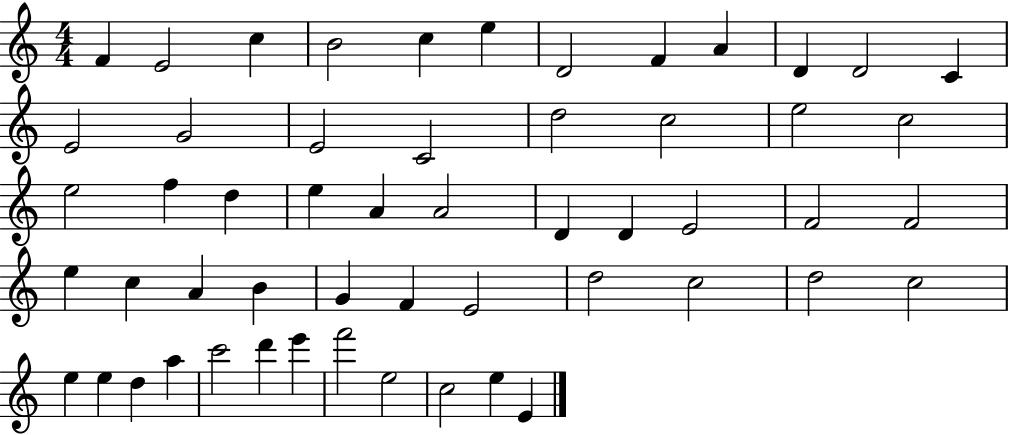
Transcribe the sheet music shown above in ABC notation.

X:1
T:
M:4/4
L:1/8
K:C
F2 E4 c2 | B4 c2 e2 | D4 F2 A2 | D2 D4 C2 |
E4 G4 | E4 C4 | d4 c4 | e4 c4 |
e4 f2 d2 | e2 A2 A4 | D2 D2 E4 | F4 F4 |
e2 c2 A2 B2 | G2 F2 E4 | d4 c4 | d4 c4 |
e2 e2 d2 a2 | c'4 d'2 e'2 | f'4 e4 | c4 e2 E2 |]